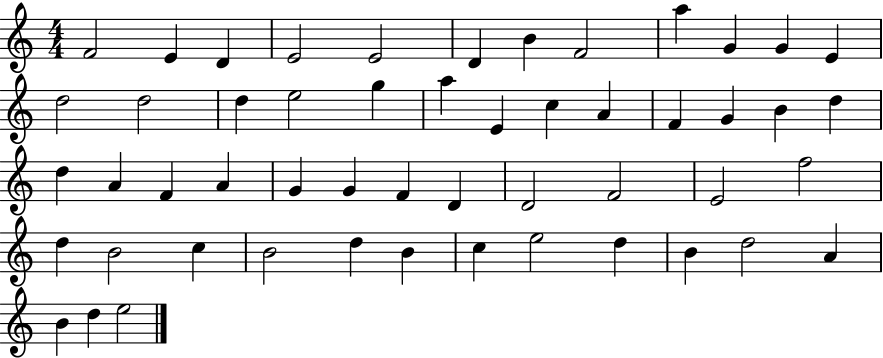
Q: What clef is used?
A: treble